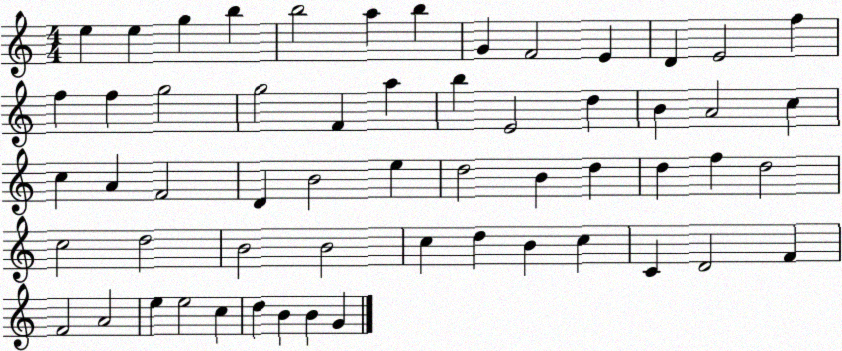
X:1
T:
M:4/4
L:1/8
K:C
e2 e2 g2 b2 | b4 a2 b2 | G2 F4 E2 | D2 E4 f2 |
f2 f2 g4 | g4 F2 a2 | b2 E4 d2 | B2 A4 c2 |
c2 A2 F4 | D2 B4 e2 | d4 B2 d2 | d2 f2 d4 |
c4 d4 | B4 B4 | c2 d2 B2 c2 | C2 D4 F2 |
F4 A4 | e2 e4 c2 | d2 B2 B2 G2 |]